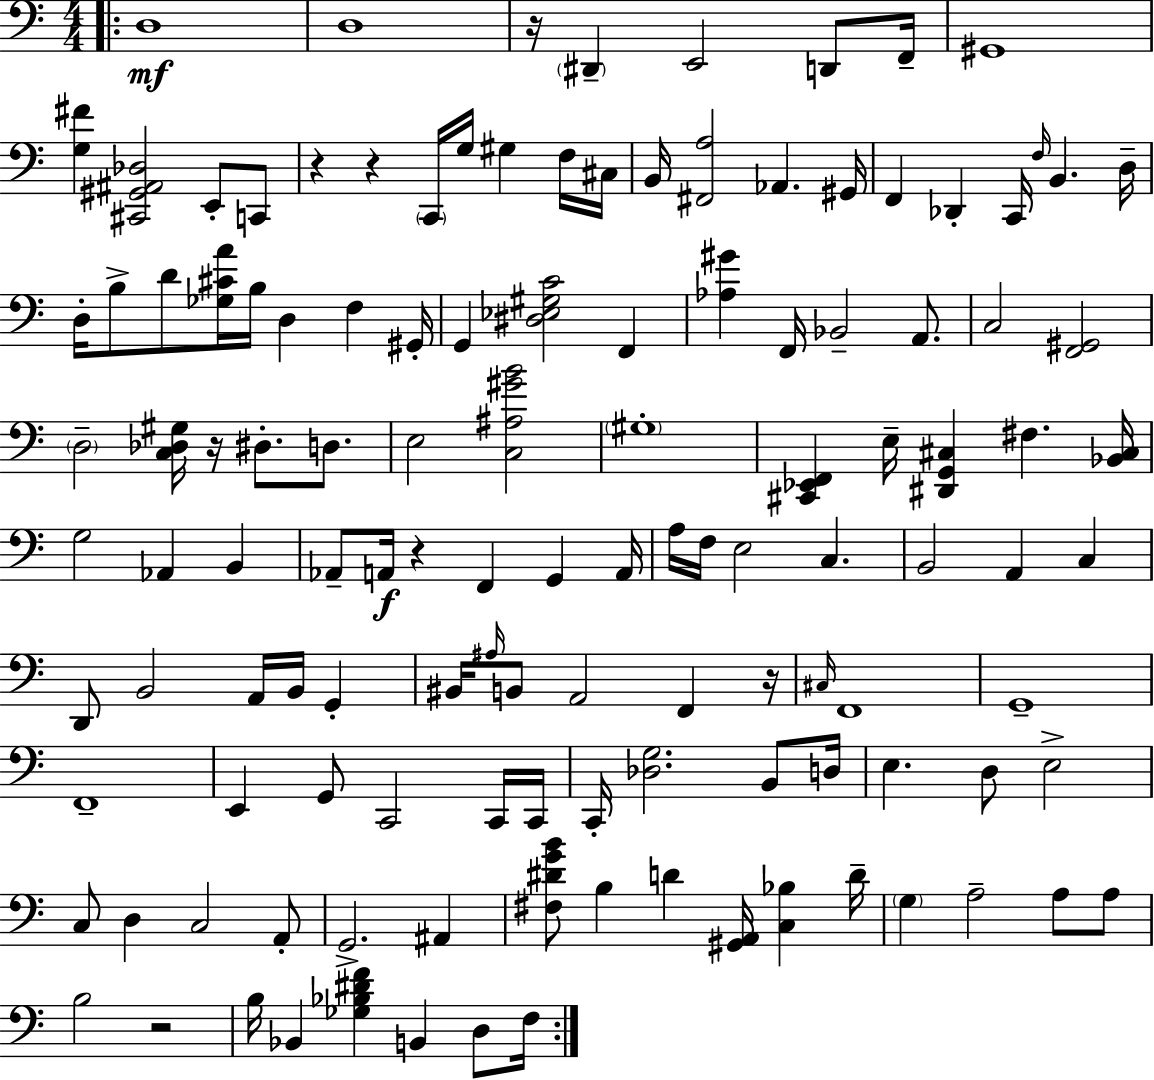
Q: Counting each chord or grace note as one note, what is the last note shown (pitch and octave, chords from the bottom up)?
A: F3